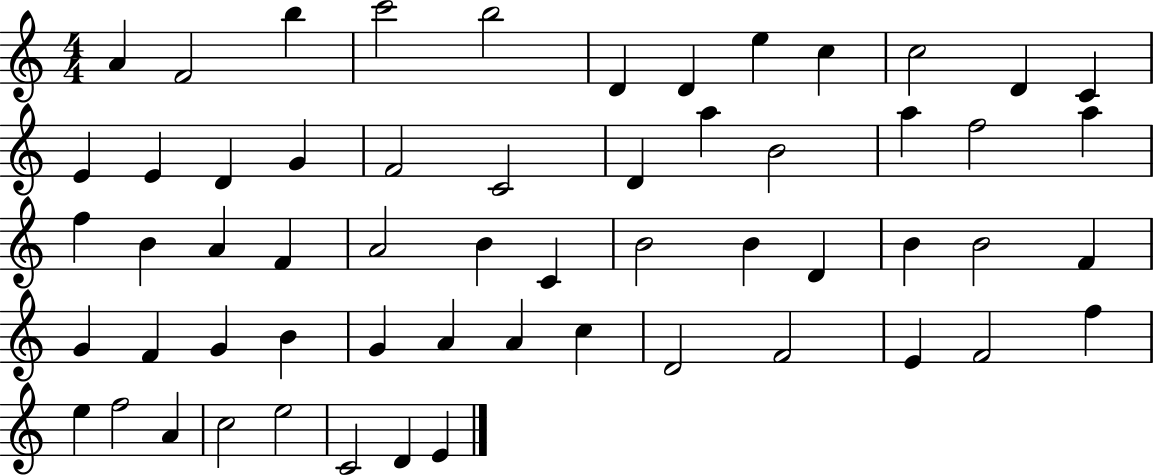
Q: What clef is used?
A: treble